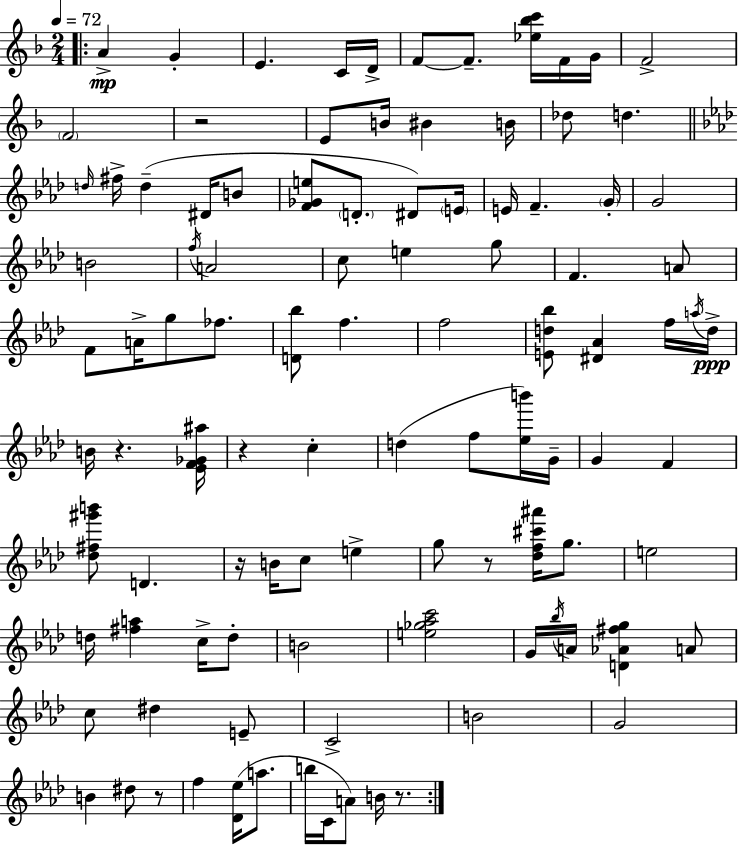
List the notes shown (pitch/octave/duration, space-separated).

A4/q G4/q E4/q. C4/s D4/s F4/e F4/e. [Eb5,Bb5,C6]/s F4/s G4/s F4/h F4/h R/h E4/e B4/s B#4/q B4/s Db5/e D5/q. {D5/s} F#5/s D5/q D#4/s B4/e [F4,Gb4,E5]/e D4/e. D#4/e E4/s E4/s F4/q. G4/s G4/h B4/h {F5/s} A4/h C5/e E5/q G5/e F4/q. A4/e F4/e A4/s G5/e Fb5/e. [D4,Bb5]/e F5/q. F5/h [E4,D5,Bb5]/e [D#4,Ab4]/q F5/s {A5/s} D5/s B4/s R/q. [Eb4,F4,Gb4,A#5]/s R/q C5/q D5/q F5/e [Eb5,B6]/s G4/s G4/q F4/q [Db5,F#5,G#6,B6]/e D4/q. R/s B4/s C5/e E5/q G5/e R/e [Db5,F5,C#6,A#6]/s G5/e. E5/h D5/s [F#5,A5]/q C5/s D5/e B4/h [E5,Gb5,Ab5,C6]/h G4/s {Bb5/s} A4/s [D4,Ab4,F#5,G5]/q A4/e C5/e D#5/q E4/e C4/h B4/h G4/h B4/q D#5/e R/e F5/q [Db4,Eb5]/s A5/e. B5/s C4/s A4/e B4/s R/e.